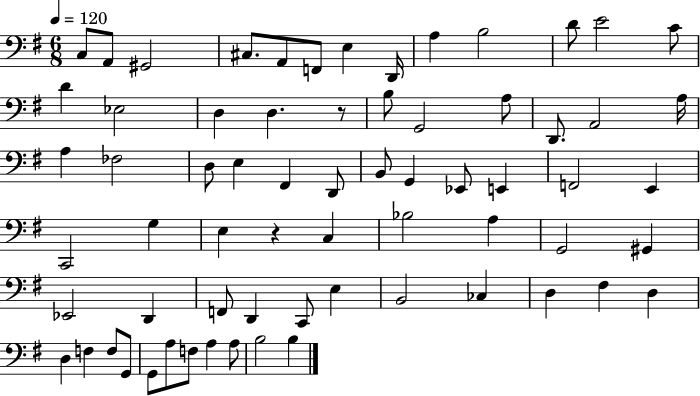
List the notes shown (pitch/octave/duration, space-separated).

C3/e A2/e G#2/h C#3/e. A2/e F2/e E3/q D2/s A3/q B3/h D4/e E4/h C4/e D4/q Eb3/h D3/q D3/q. R/e B3/e G2/h A3/e D2/e. A2/h A3/s A3/q Fb3/h D3/e E3/q F#2/q D2/e B2/e G2/q Eb2/e E2/q F2/h E2/q C2/h G3/q E3/q R/q C3/q Bb3/h A3/q G2/h G#2/q Eb2/h D2/q F2/e D2/q C2/e E3/q B2/h Cb3/q D3/q F#3/q D3/q D3/q F3/q F3/e G2/e G2/e A3/e F3/e A3/q A3/e B3/h B3/q